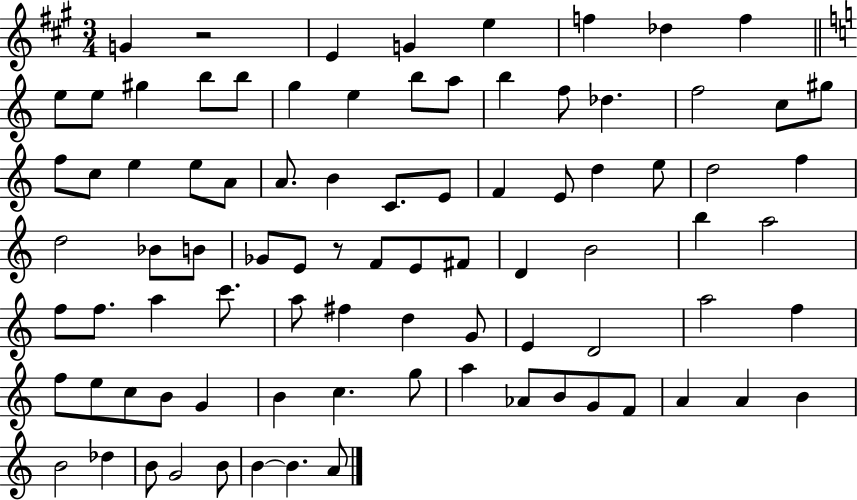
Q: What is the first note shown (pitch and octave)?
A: G4